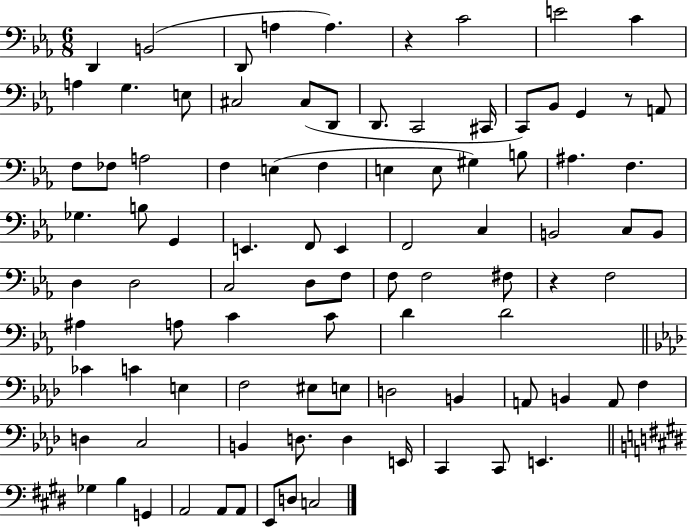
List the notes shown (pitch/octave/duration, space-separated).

D2/q B2/h D2/e A3/q A3/q. R/q C4/h E4/h C4/q A3/q G3/q. E3/e C#3/h C#3/e D2/e D2/e. C2/h C#2/s C2/e Bb2/e G2/q R/e A2/e F3/e Fb3/e A3/h F3/q E3/q F3/q E3/q E3/e G#3/q B3/e A#3/q. F3/q. Gb3/q. B3/e G2/q E2/q. F2/e E2/q F2/h C3/q B2/h C3/e B2/e D3/q D3/h C3/h D3/e F3/e F3/e F3/h F#3/e R/q F3/h A#3/q A3/e C4/q C4/e D4/q D4/h Cb4/q C4/q E3/q F3/h E#3/e E3/e D3/h B2/q A2/e B2/q A2/e F3/q D3/q C3/h B2/q D3/e. D3/q E2/s C2/q C2/e E2/q. Gb3/q B3/q G2/q A2/h A2/e A2/e E2/e D3/e C3/h